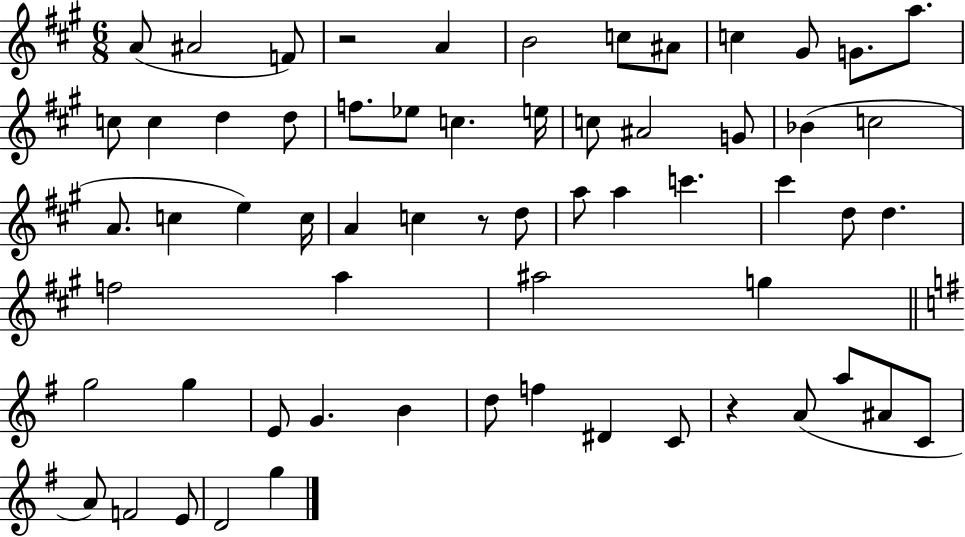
A4/e A#4/h F4/e R/h A4/q B4/h C5/e A#4/e C5/q G#4/e G4/e. A5/e. C5/e C5/q D5/q D5/e F5/e. Eb5/e C5/q. E5/s C5/e A#4/h G4/e Bb4/q C5/h A4/e. C5/q E5/q C5/s A4/q C5/q R/e D5/e A5/e A5/q C6/q. C#6/q D5/e D5/q. F5/h A5/q A#5/h G5/q G5/h G5/q E4/e G4/q. B4/q D5/e F5/q D#4/q C4/e R/q A4/e A5/e A#4/e C4/e A4/e F4/h E4/e D4/h G5/q